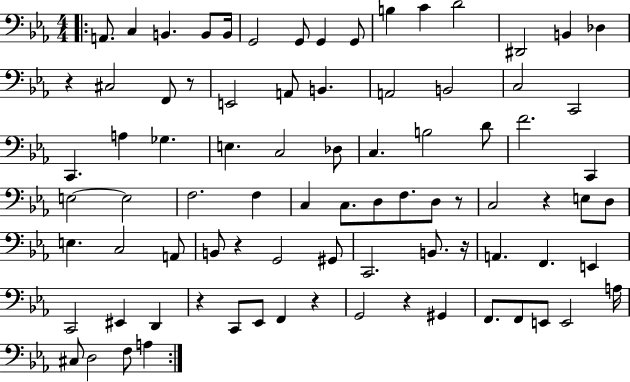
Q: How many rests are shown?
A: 9